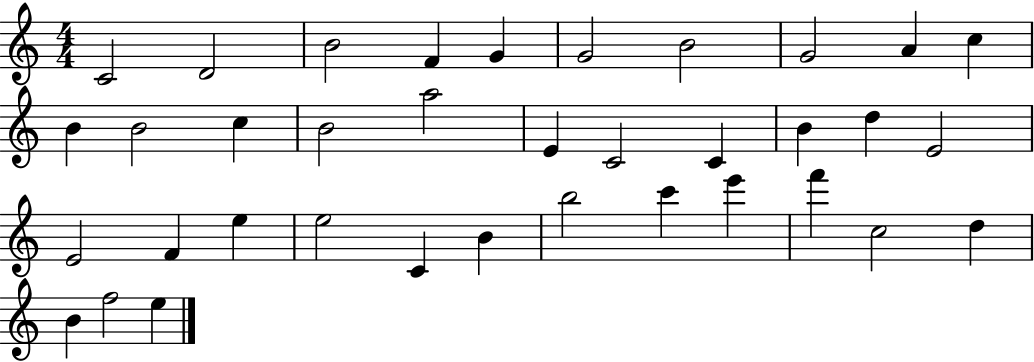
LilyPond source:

{
  \clef treble
  \numericTimeSignature
  \time 4/4
  \key c \major
  c'2 d'2 | b'2 f'4 g'4 | g'2 b'2 | g'2 a'4 c''4 | \break b'4 b'2 c''4 | b'2 a''2 | e'4 c'2 c'4 | b'4 d''4 e'2 | \break e'2 f'4 e''4 | e''2 c'4 b'4 | b''2 c'''4 e'''4 | f'''4 c''2 d''4 | \break b'4 f''2 e''4 | \bar "|."
}